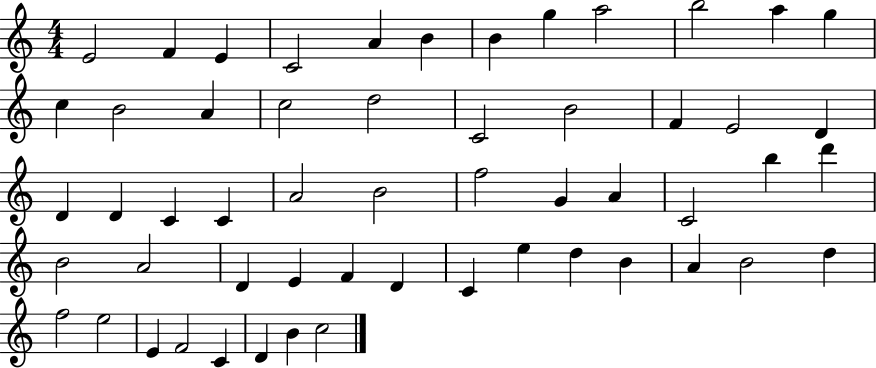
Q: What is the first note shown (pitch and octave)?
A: E4